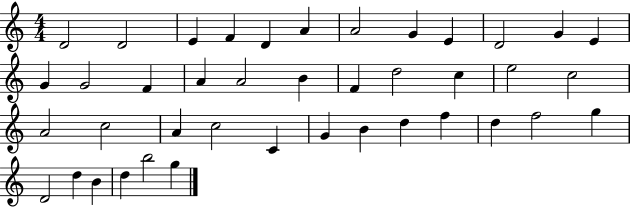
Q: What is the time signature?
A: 4/4